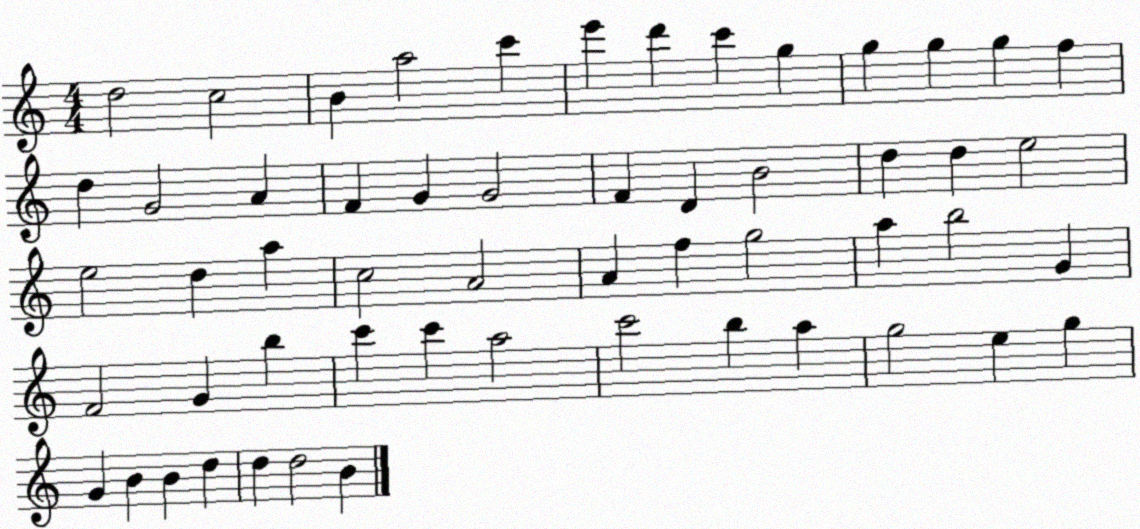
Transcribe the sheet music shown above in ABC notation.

X:1
T:
M:4/4
L:1/8
K:C
d4 c4 | B2 a4 c'2 | e'2 d'2 c'2 g2 | g2 g2 g2 f2 |
d2 G4 A2 | F2 G2 G4 | F2 D2 B4 | d2 d2 e4 |
e4 d2 a2 | c4 A4 | A2 f2 g4 | a2 b4 G2 |
F4 G2 b2 | c'2 c'2 a4 | c'4 b2 a2 | g4 e2 g2 |
G2 B2 B2 d2 | d2 d4 B2 |]